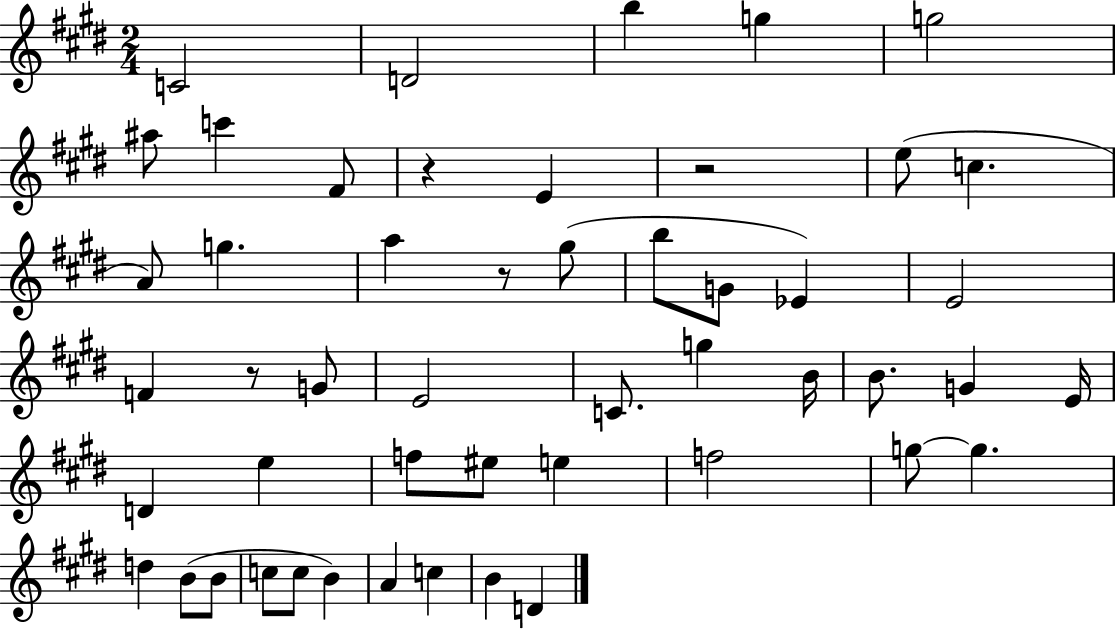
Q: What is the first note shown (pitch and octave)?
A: C4